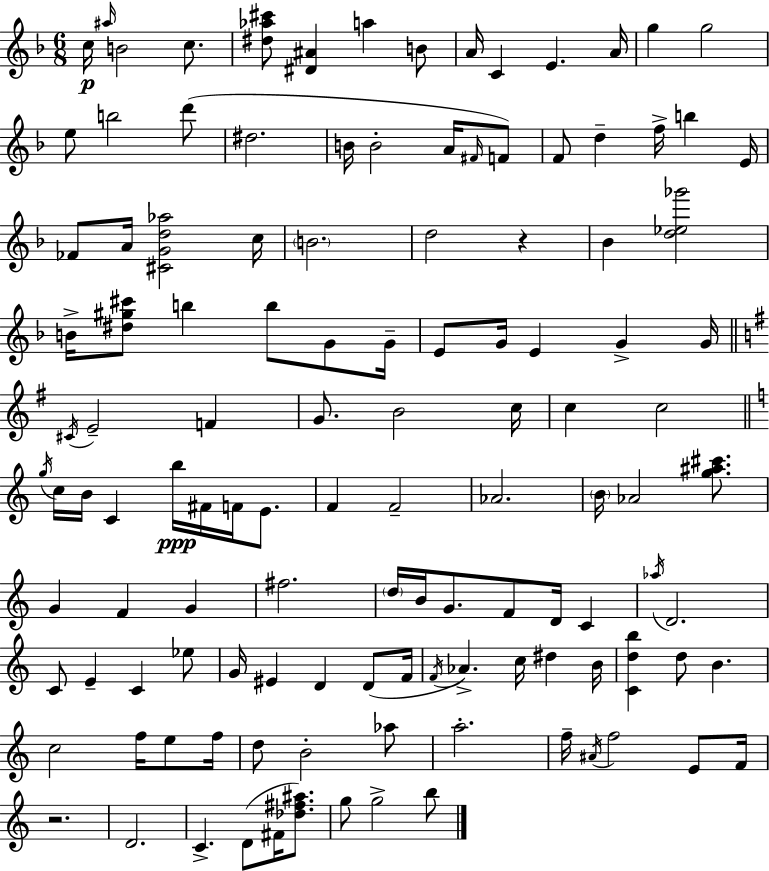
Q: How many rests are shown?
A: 2